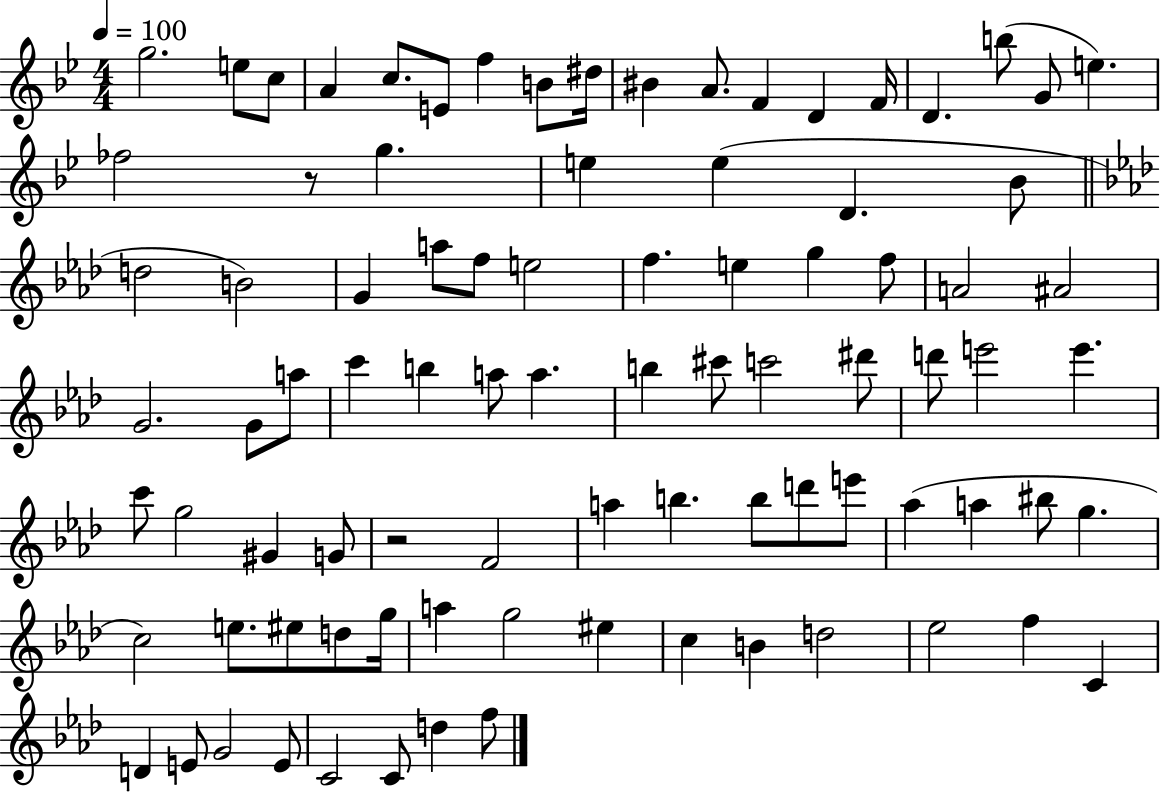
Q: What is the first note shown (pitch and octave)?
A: G5